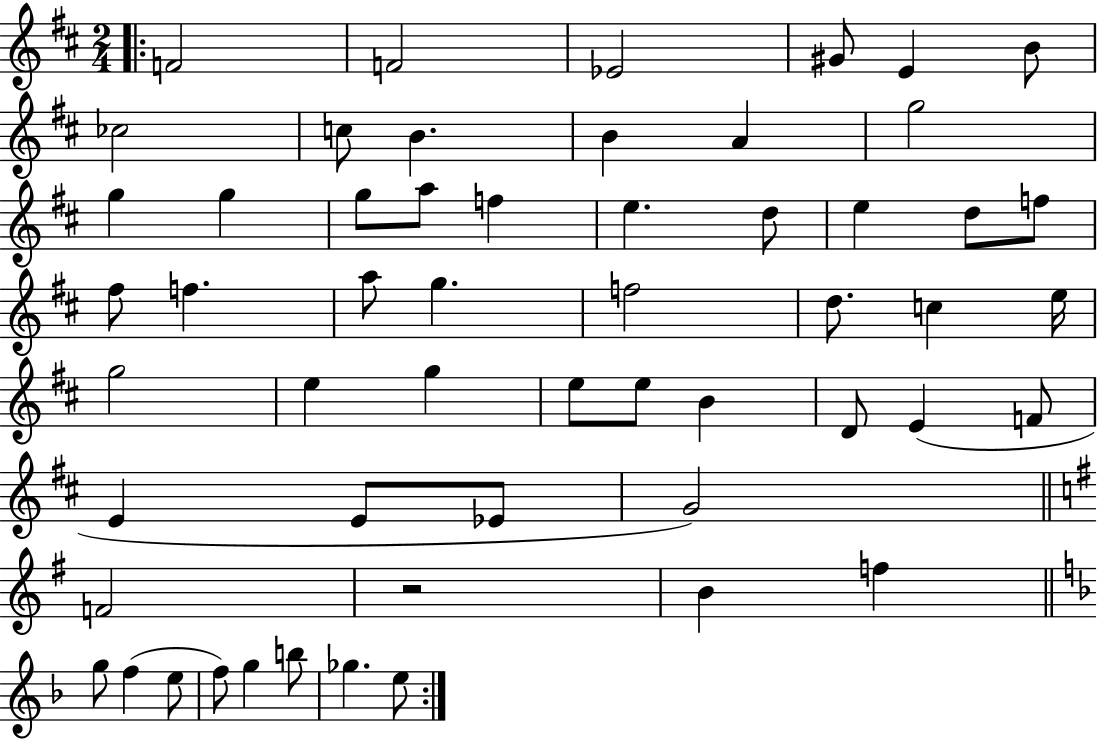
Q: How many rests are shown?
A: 1